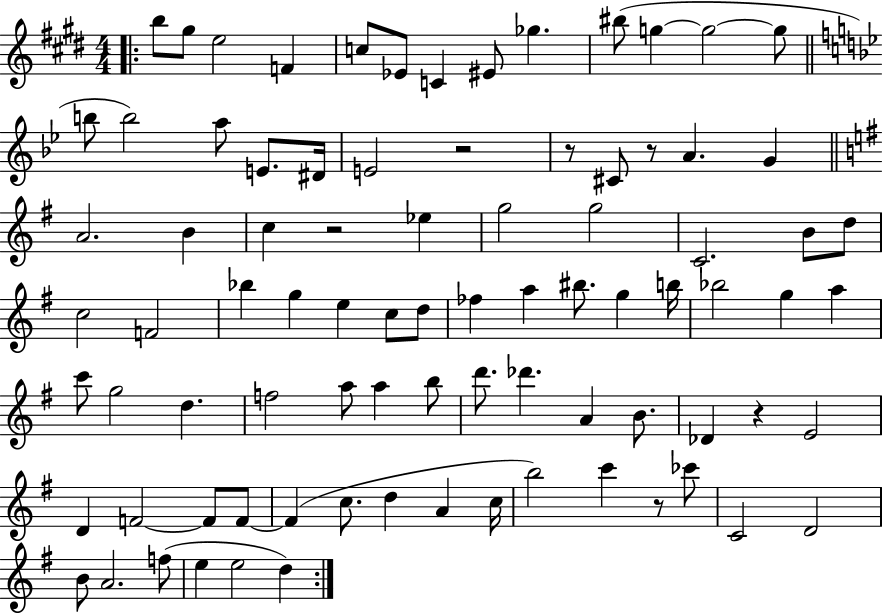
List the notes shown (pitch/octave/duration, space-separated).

B5/e G#5/e E5/h F4/q C5/e Eb4/e C4/q E#4/e Gb5/q. B#5/e G5/q G5/h G5/e B5/e B5/h A5/e E4/e. D#4/s E4/h R/h R/e C#4/e R/e A4/q. G4/q A4/h. B4/q C5/q R/h Eb5/q G5/h G5/h C4/h. B4/e D5/e C5/h F4/h Bb5/q G5/q E5/q C5/e D5/e Fb5/q A5/q B#5/e. G5/q B5/s Bb5/h G5/q A5/q C6/e G5/h D5/q. F5/h A5/e A5/q B5/e D6/e. Db6/q. A4/q B4/e. Db4/q R/q E4/h D4/q F4/h F4/e F4/e F4/q C5/e. D5/q A4/q C5/s B5/h C6/q R/e Cb6/e C4/h D4/h B4/e A4/h. F5/e E5/q E5/h D5/q